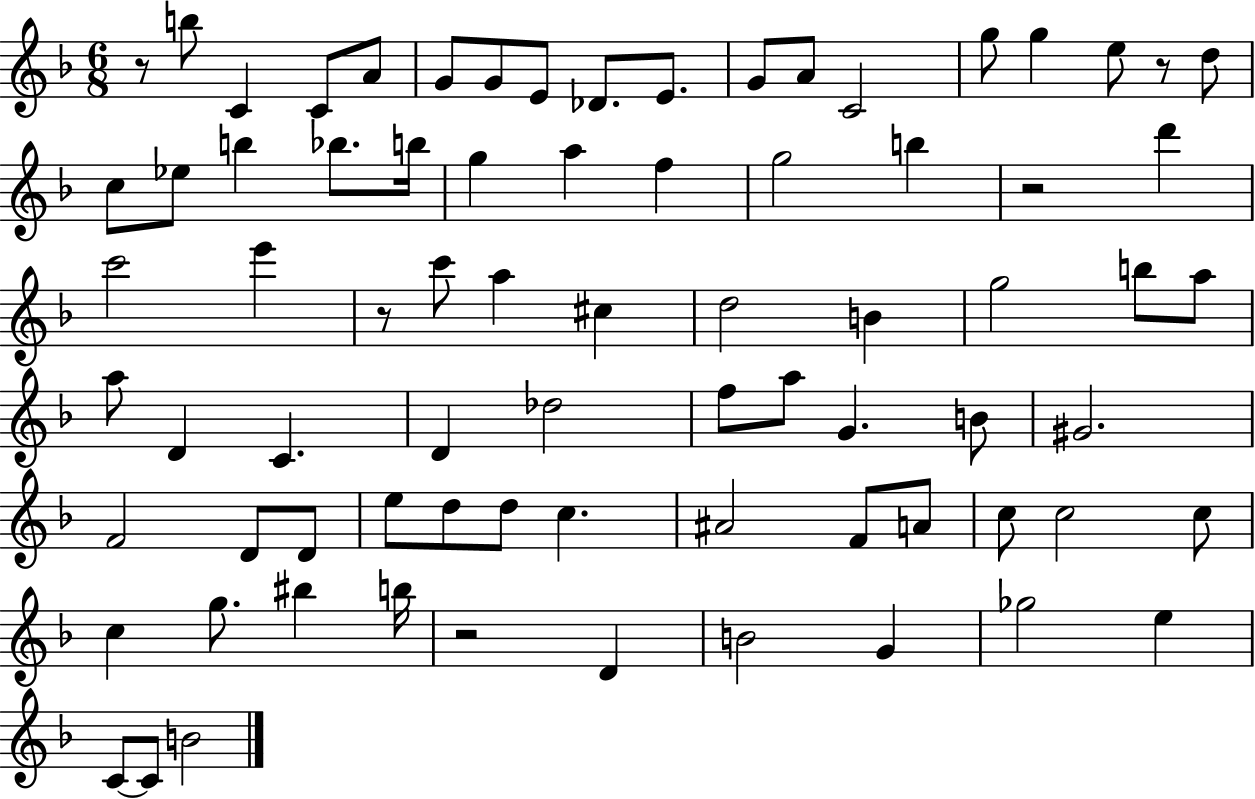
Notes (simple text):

R/e B5/e C4/q C4/e A4/e G4/e G4/e E4/e Db4/e. E4/e. G4/e A4/e C4/h G5/e G5/q E5/e R/e D5/e C5/e Eb5/e B5/q Bb5/e. B5/s G5/q A5/q F5/q G5/h B5/q R/h D6/q C6/h E6/q R/e C6/e A5/q C#5/q D5/h B4/q G5/h B5/e A5/e A5/e D4/q C4/q. D4/q Db5/h F5/e A5/e G4/q. B4/e G#4/h. F4/h D4/e D4/e E5/e D5/e D5/e C5/q. A#4/h F4/e A4/e C5/e C5/h C5/e C5/q G5/e. B#5/q B5/s R/h D4/q B4/h G4/q Gb5/h E5/q C4/e C4/e B4/h